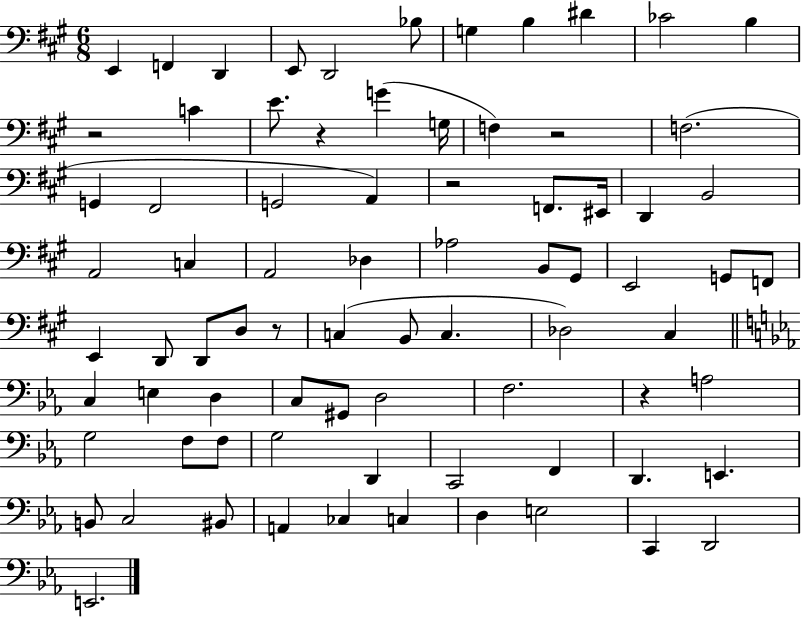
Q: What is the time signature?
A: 6/8